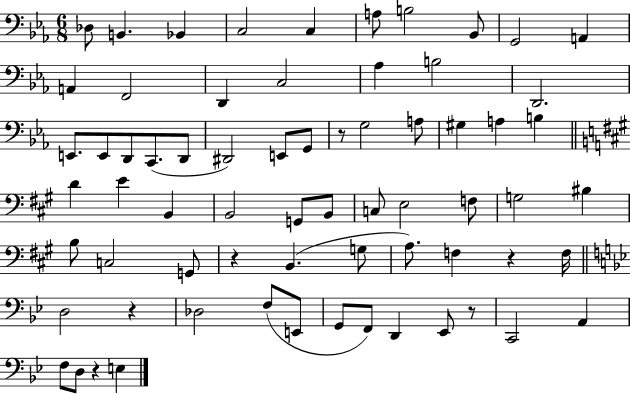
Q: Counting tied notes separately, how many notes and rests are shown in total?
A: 68